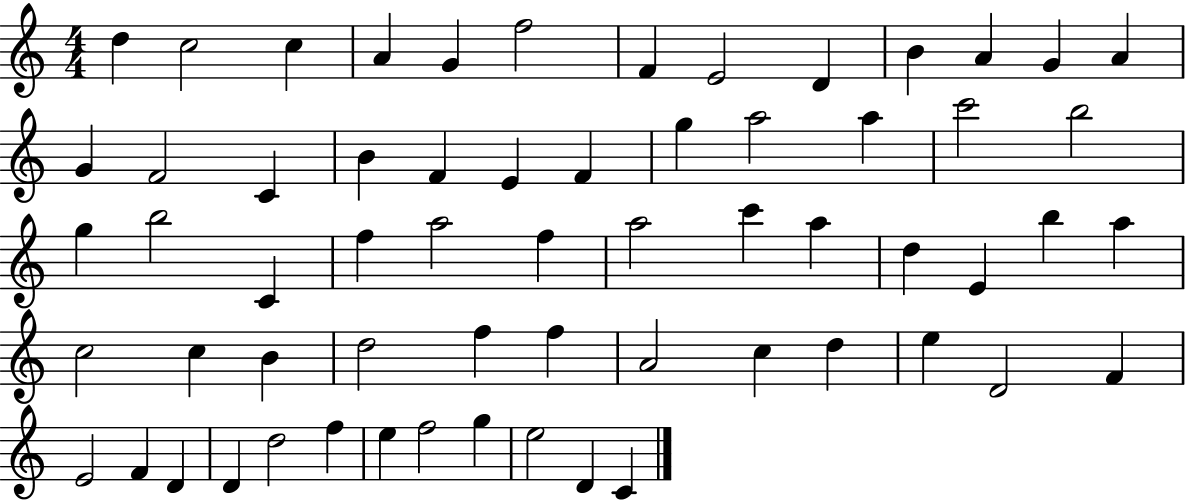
{
  \clef treble
  \numericTimeSignature
  \time 4/4
  \key c \major
  d''4 c''2 c''4 | a'4 g'4 f''2 | f'4 e'2 d'4 | b'4 a'4 g'4 a'4 | \break g'4 f'2 c'4 | b'4 f'4 e'4 f'4 | g''4 a''2 a''4 | c'''2 b''2 | \break g''4 b''2 c'4 | f''4 a''2 f''4 | a''2 c'''4 a''4 | d''4 e'4 b''4 a''4 | \break c''2 c''4 b'4 | d''2 f''4 f''4 | a'2 c''4 d''4 | e''4 d'2 f'4 | \break e'2 f'4 d'4 | d'4 d''2 f''4 | e''4 f''2 g''4 | e''2 d'4 c'4 | \break \bar "|."
}